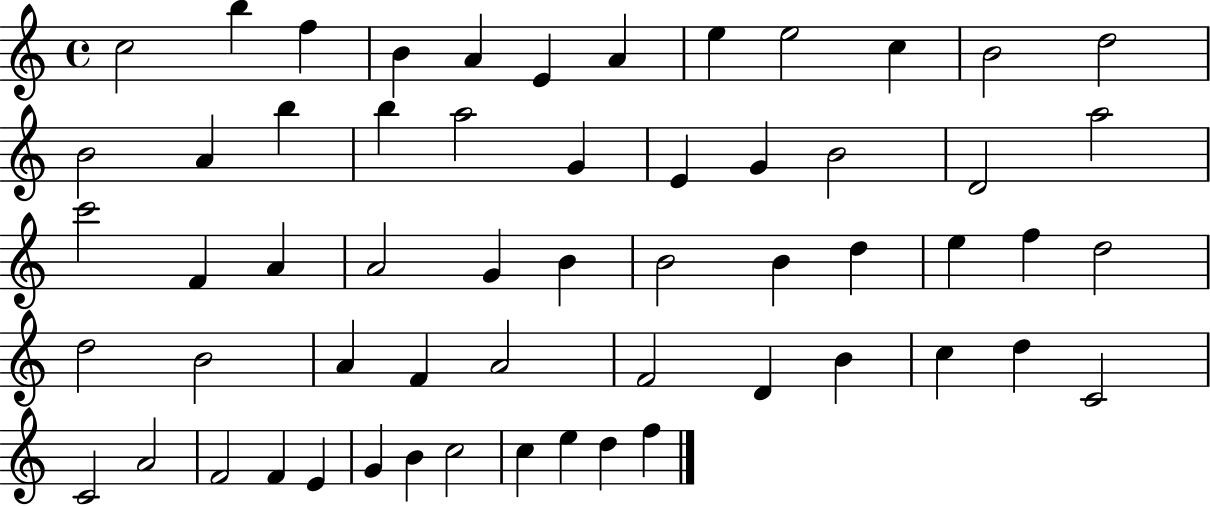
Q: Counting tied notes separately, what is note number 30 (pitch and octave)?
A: B4